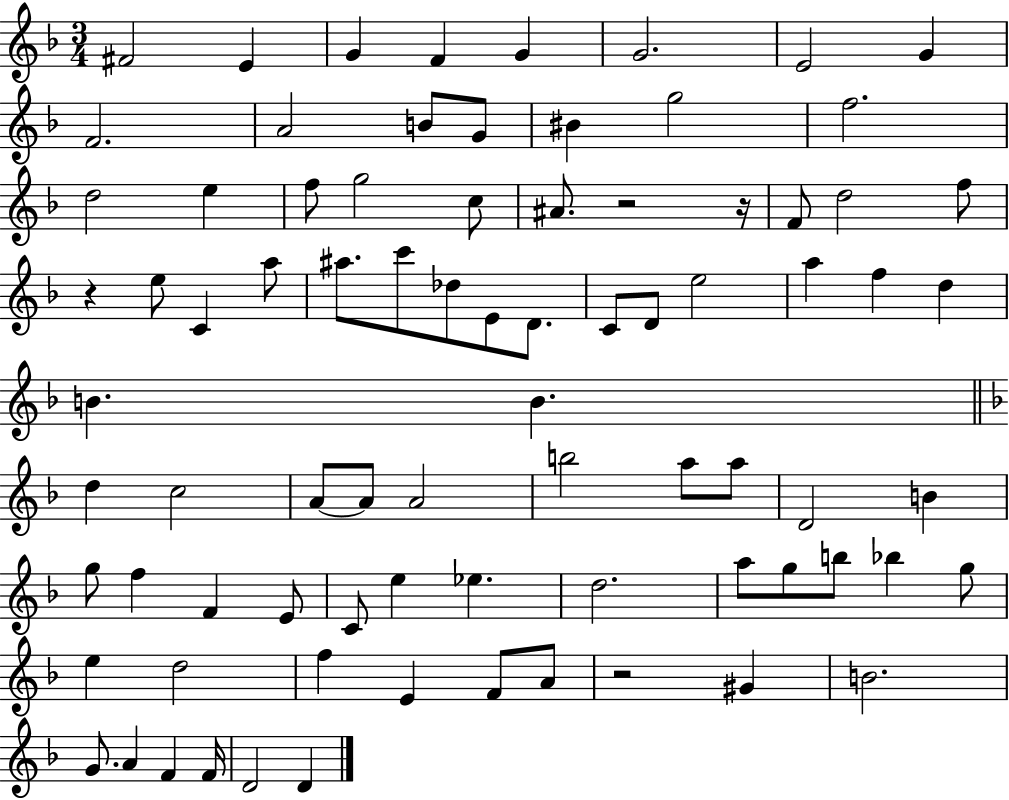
F#4/h E4/q G4/q F4/q G4/q G4/h. E4/h G4/q F4/h. A4/h B4/e G4/e B#4/q G5/h F5/h. D5/h E5/q F5/e G5/h C5/e A#4/e. R/h R/s F4/e D5/h F5/e R/q E5/e C4/q A5/e A#5/e. C6/e Db5/e E4/e D4/e. C4/e D4/e E5/h A5/q F5/q D5/q B4/q. B4/q. D5/q C5/h A4/e A4/e A4/h B5/h A5/e A5/e D4/h B4/q G5/e F5/q F4/q E4/e C4/e E5/q Eb5/q. D5/h. A5/e G5/e B5/e Bb5/q G5/e E5/q D5/h F5/q E4/q F4/e A4/e R/h G#4/q B4/h. G4/e. A4/q F4/q F4/s D4/h D4/q